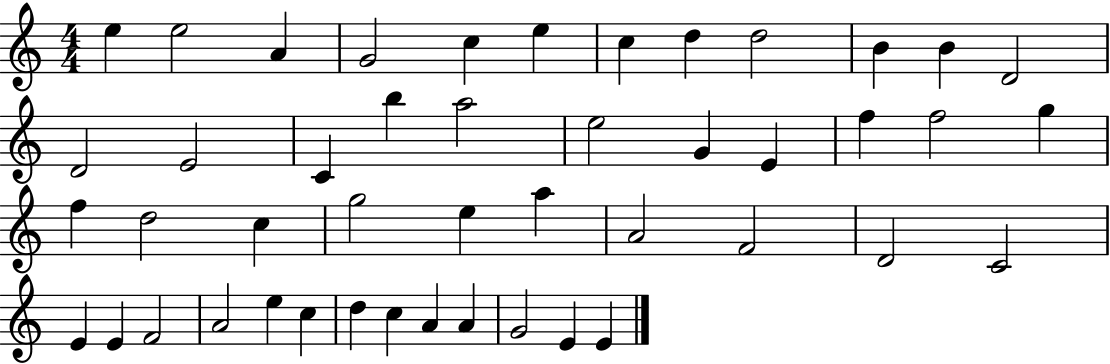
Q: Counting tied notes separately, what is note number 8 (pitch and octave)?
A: D5